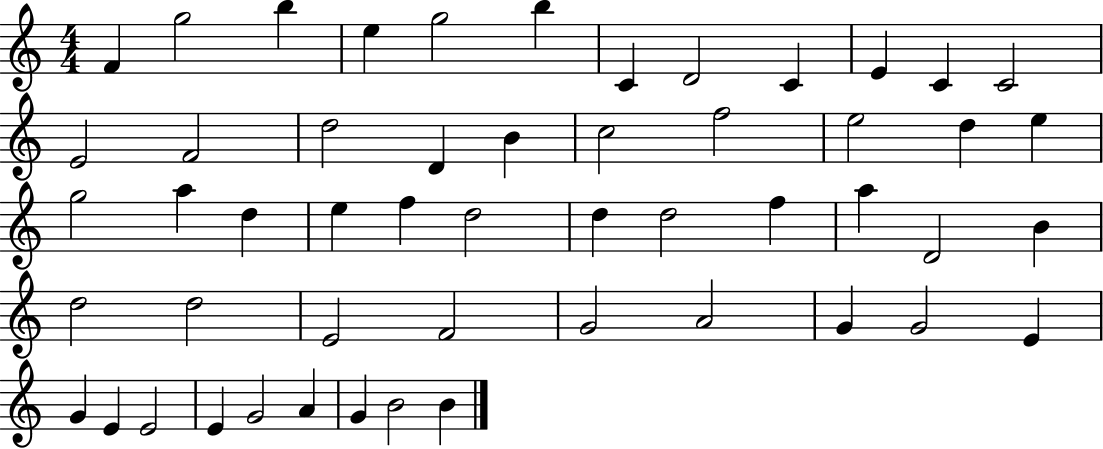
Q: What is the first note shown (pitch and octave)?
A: F4